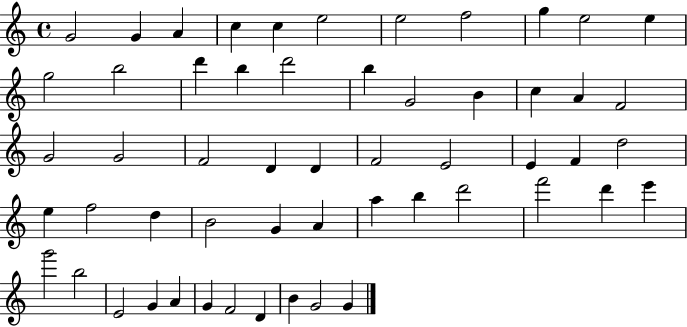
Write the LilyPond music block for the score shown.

{
  \clef treble
  \time 4/4
  \defaultTimeSignature
  \key c \major
  g'2 g'4 a'4 | c''4 c''4 e''2 | e''2 f''2 | g''4 e''2 e''4 | \break g''2 b''2 | d'''4 b''4 d'''2 | b''4 g'2 b'4 | c''4 a'4 f'2 | \break g'2 g'2 | f'2 d'4 d'4 | f'2 e'2 | e'4 f'4 d''2 | \break e''4 f''2 d''4 | b'2 g'4 a'4 | a''4 b''4 d'''2 | f'''2 d'''4 e'''4 | \break g'''2 b''2 | e'2 g'4 a'4 | g'4 f'2 d'4 | b'4 g'2 g'4 | \break \bar "|."
}